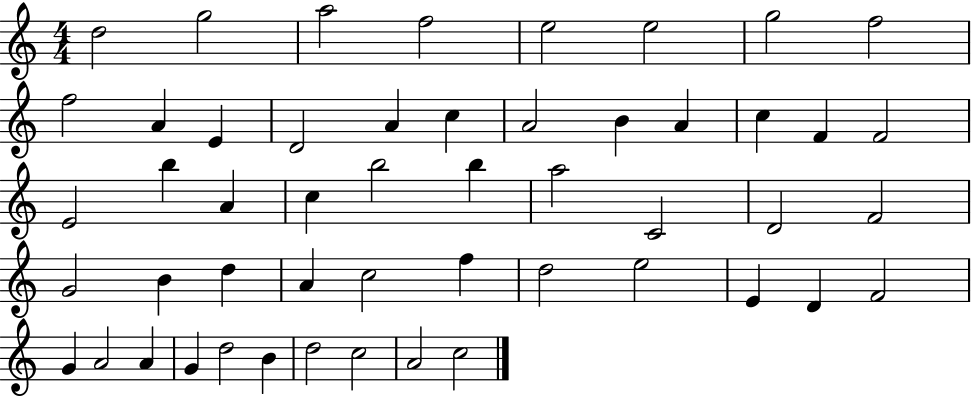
D5/h G5/h A5/h F5/h E5/h E5/h G5/h F5/h F5/h A4/q E4/q D4/h A4/q C5/q A4/h B4/q A4/q C5/q F4/q F4/h E4/h B5/q A4/q C5/q B5/h B5/q A5/h C4/h D4/h F4/h G4/h B4/q D5/q A4/q C5/h F5/q D5/h E5/h E4/q D4/q F4/h G4/q A4/h A4/q G4/q D5/h B4/q D5/h C5/h A4/h C5/h